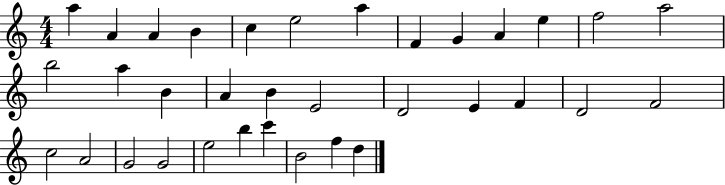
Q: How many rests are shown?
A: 0